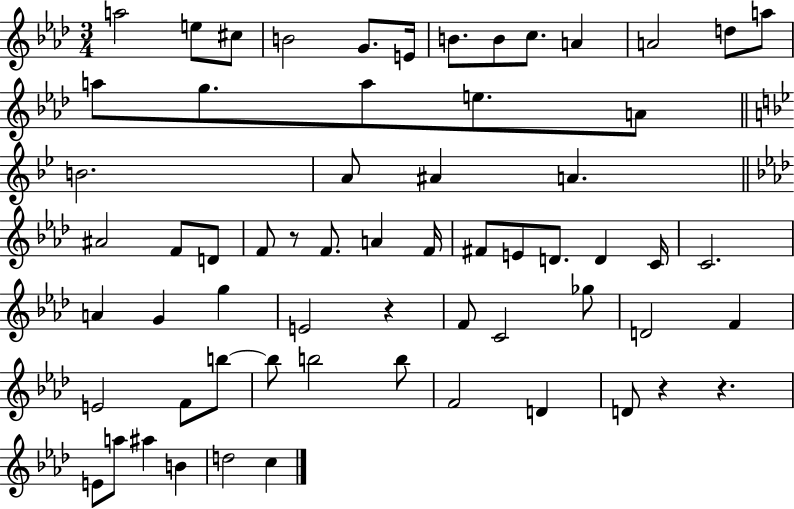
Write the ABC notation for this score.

X:1
T:
M:3/4
L:1/8
K:Ab
=a4 =e ^c | =B4 G3/2 =E/2 | =B3/2 =B c3/2 =A2 | =A4 =d =a |
=a g3/2 =a =e3/2 =A ||
K:Bb
=B6 | A ^A2 =A3 ||
K:Fm
^A4 F =D | F z F3/2 =A2 F/2 | ^F =E =D3/2 =D2 C/2 | C6 |
=A2 G2 g2 | =E4 z2 | F C4 _g | =D4 F2 |
=E4 F =b- | =b =b4 =b | F4 =D2 | =D z2 z3 |
=E =a ^a2 =B2 | =d4 c2 |]